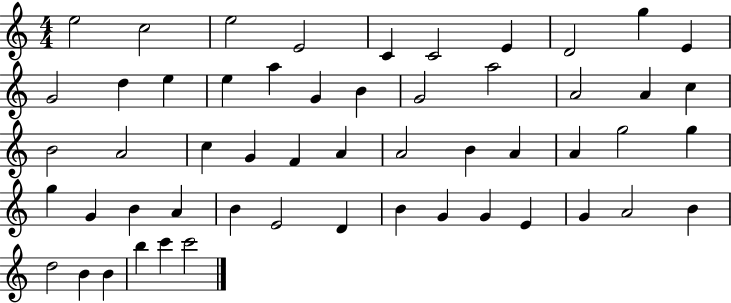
{
  \clef treble
  \numericTimeSignature
  \time 4/4
  \key c \major
  e''2 c''2 | e''2 e'2 | c'4 c'2 e'4 | d'2 g''4 e'4 | \break g'2 d''4 e''4 | e''4 a''4 g'4 b'4 | g'2 a''2 | a'2 a'4 c''4 | \break b'2 a'2 | c''4 g'4 f'4 a'4 | a'2 b'4 a'4 | a'4 g''2 g''4 | \break g''4 g'4 b'4 a'4 | b'4 e'2 d'4 | b'4 g'4 g'4 e'4 | g'4 a'2 b'4 | \break d''2 b'4 b'4 | b''4 c'''4 c'''2 | \bar "|."
}